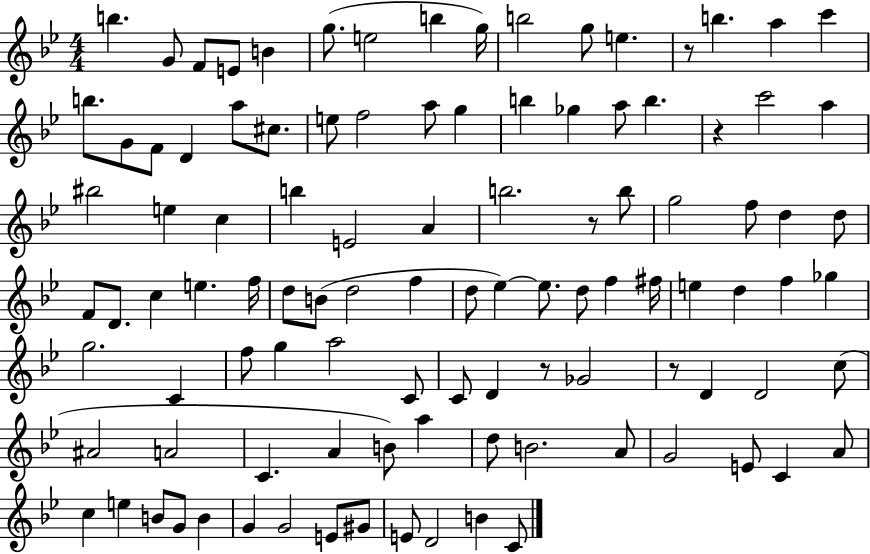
B5/q. G4/e F4/e E4/e B4/q G5/e. E5/h B5/q G5/s B5/h G5/e E5/q. R/e B5/q. A5/q C6/q B5/e. G4/e F4/e D4/q A5/e C#5/e. E5/e F5/h A5/e G5/q B5/q Gb5/q A5/e B5/q. R/q C6/h A5/q B#5/h E5/q C5/q B5/q E4/h A4/q B5/h. R/e B5/e G5/h F5/e D5/q D5/e F4/e D4/e. C5/q E5/q. F5/s D5/e B4/e D5/h F5/q D5/e Eb5/q Eb5/e. D5/e F5/q F#5/s E5/q D5/q F5/q Gb5/q G5/h. C4/q F5/e G5/q A5/h C4/e C4/e D4/q R/e Gb4/h R/e D4/q D4/h C5/e A#4/h A4/h C4/q. A4/q B4/e A5/q D5/e B4/h. A4/e G4/h E4/e C4/q A4/e C5/q E5/q B4/e G4/e B4/q G4/q G4/h E4/e G#4/e E4/e D4/h B4/q C4/e